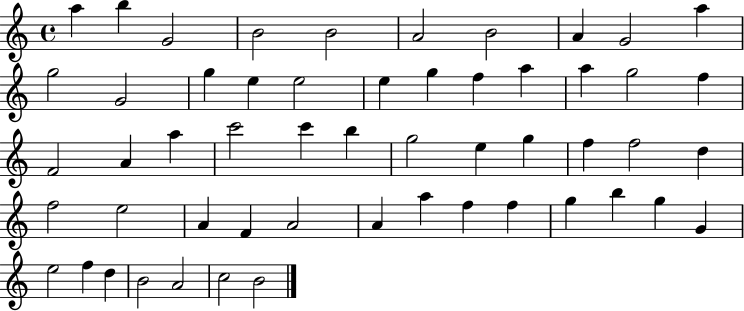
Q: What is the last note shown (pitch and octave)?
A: B4